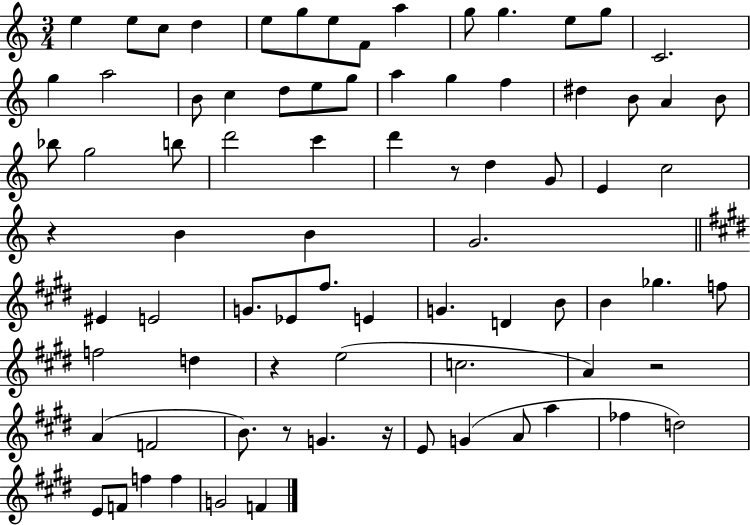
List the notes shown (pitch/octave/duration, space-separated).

E5/q E5/e C5/e D5/q E5/e G5/e E5/e F4/e A5/q G5/e G5/q. E5/e G5/e C4/h. G5/q A5/h B4/e C5/q D5/e E5/e G5/e A5/q G5/q F5/q D#5/q B4/e A4/q B4/e Bb5/e G5/h B5/e D6/h C6/q D6/q R/e D5/q G4/e E4/q C5/h R/q B4/q B4/q G4/h. E#4/q E4/h G4/e. Eb4/e F#5/e. E4/q G4/q. D4/q B4/e B4/q Gb5/q. F5/e F5/h D5/q R/q E5/h C5/h. A4/q R/h A4/q F4/h B4/e. R/e G4/q. R/s E4/e G4/q A4/e A5/q Fb5/q D5/h E4/e F4/e F5/q F5/q G4/h F4/q